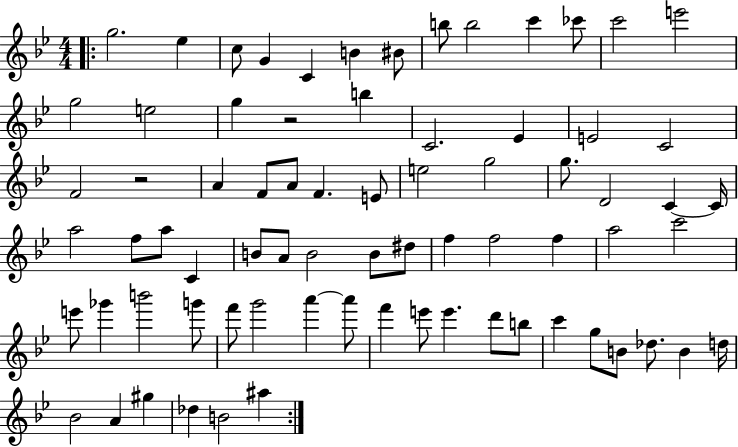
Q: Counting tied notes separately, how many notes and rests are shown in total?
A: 74